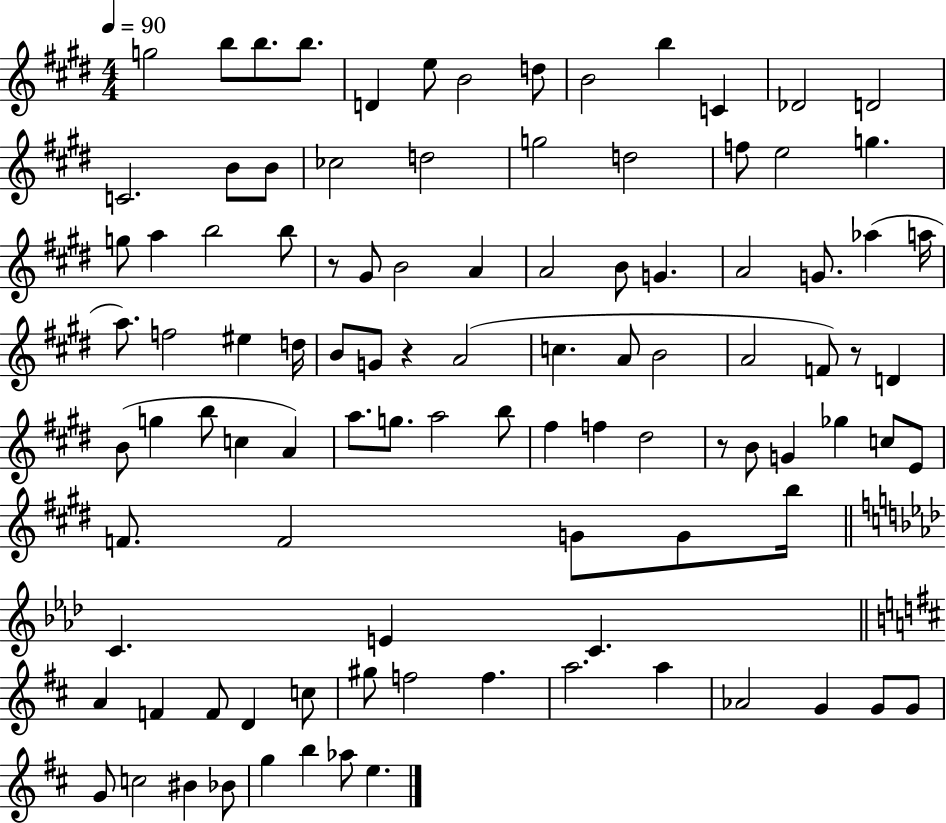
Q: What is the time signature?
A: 4/4